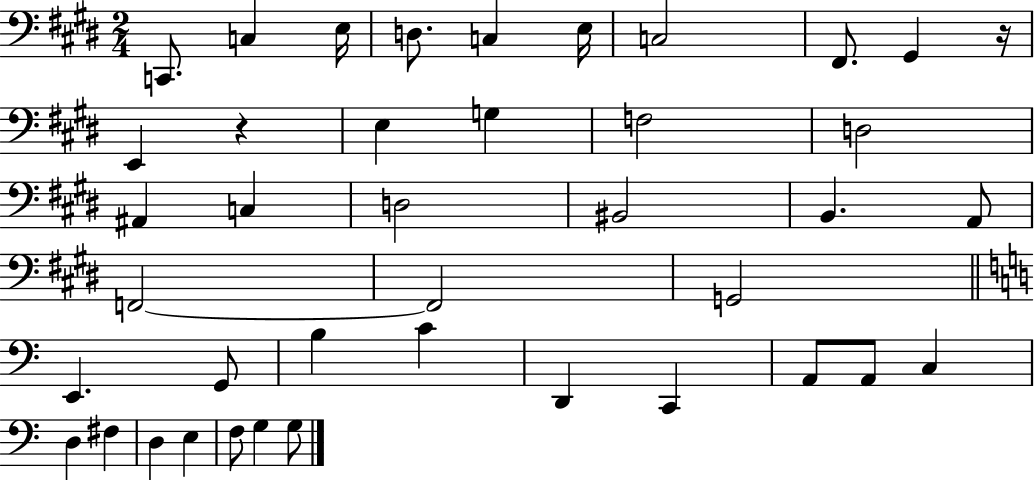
X:1
T:
M:2/4
L:1/8
K:E clef=bass
=C,,3/2 =C,2 E,/2 | =D,3/2 =C,2 E,/2 | =C,4 | F,,3/2 G,,2 z/2 |
E,,2 z2 | E,2 =G,2 | =F,4 | =D,4 |
^A,,2 =C,2 | =D,4 | ^B,,4 | B,,3 A,, |
=F,,4- | =F,,4 | =G,,4 ||
K:C clef=bass
E,,3 G,, | B,2 C2 | D,,2 C,,2 | A,, A,, C,2 |
D,2 ^F,2 | D,2 E,2 | F, G,2 G, |]